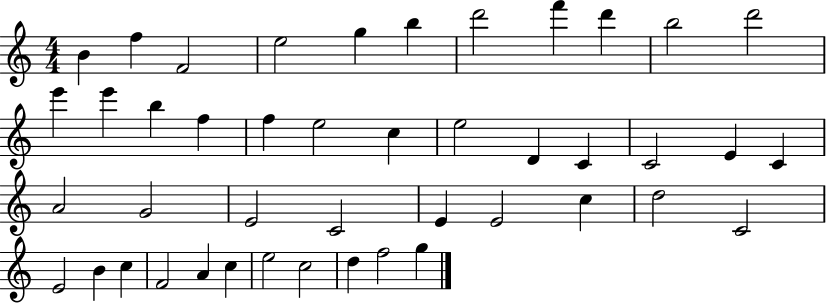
X:1
T:
M:4/4
L:1/8
K:C
B2 f2 F4 | e4 g2 b2 | d'4 f'2 d'2 | b4 d'4 |
e'2 e'2 b2 f2 | f2 e4 c2 | e4 D2 C2 | C4 E2 C2 |
A4 G4 | E4 C4 | E2 E4 c2 | d4 C4 |
E4 B2 c2 | F4 A2 c2 | e4 c4 | d2 f4 g2 |]